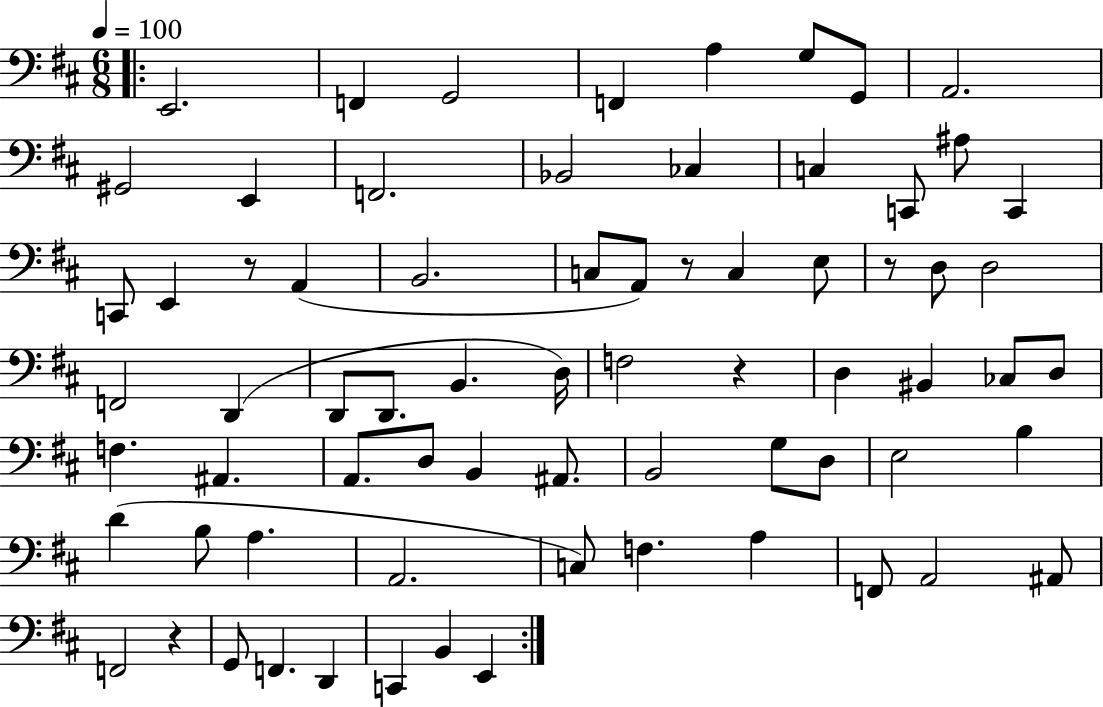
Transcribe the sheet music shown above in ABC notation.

X:1
T:
M:6/8
L:1/8
Q:1/4=100
K:D clef=bass
|: E,,6 | =F,,2 G,,4 | =F,,2 A,2 G, G,, | A,,6 |
^G,,4 E,,2 | =F,,6 | _B,,4 _C,2 | =C,2 =C,, ^A, =C,,2 |
=C,, E,,2 z (A,,2 | B,,6 | =C, A,,) z =C,2 E, | z D, D,4 |
=F,,4 (D,,2 | D,, D,,3/2 B,,3 D,/2) | =F,4 z2 | D,2 ^B,,2 _C, D, |
=F,3 ^A,,3 | A,,3/2 D, B,,2 ^A,,3/2 | B,,4 G, D, | E,4 B,2 |
(D2 B, A,3 | A,,6 | =C,) =F,3 A,2 | =F,, A,,4 ^A,, |
=F,,4 z2 | G,, =F,,3 D,,2 | =C,,2 B,,2 E,,2 :|